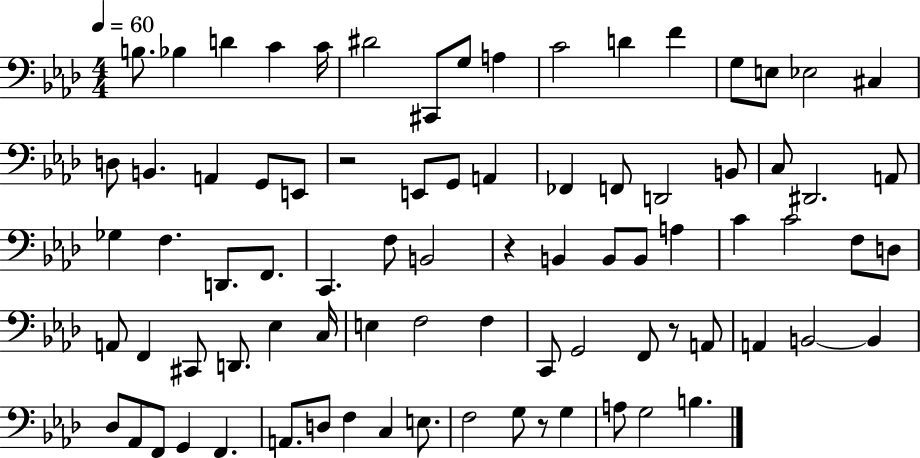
X:1
T:
M:4/4
L:1/8
Q:1/4=60
K:Ab clef=bass
=B,3/2 _B,2 =D2 C2 C/2 | ^D4 ^C,, G, =A,2 | C4 =D2 F2 | G, =E, _E,4 ^C,2 |
=D, =B,,3 =A,,2 G,, =E,, | z4 =E,, G,, =A,,2 | _F,,2 =F,, =D,,4 =B,, | C, ^D,,6 =A,, |
_G,2 F,3 =D,,3/2 F,,3/2 | C,,3 F, =B,,4 | z2 =B,,2 =B,, =B,, =A,2 | C2 C4 F, =D, |
=A,, F,,2 ^C,, =D,,3/2 E,2 =C,/2 | =E,2 F,4 F,2 | C,, G,,4 F,, z =A,, | =A,,2 =B,,4- =B,,2 |
D, A,, F,, G,,2 F,,3 | =A,,3/2 =D, F,2 C,2 =E,3/2 | F,4 G, z G,2 | =A, G,4 =B,3 |]